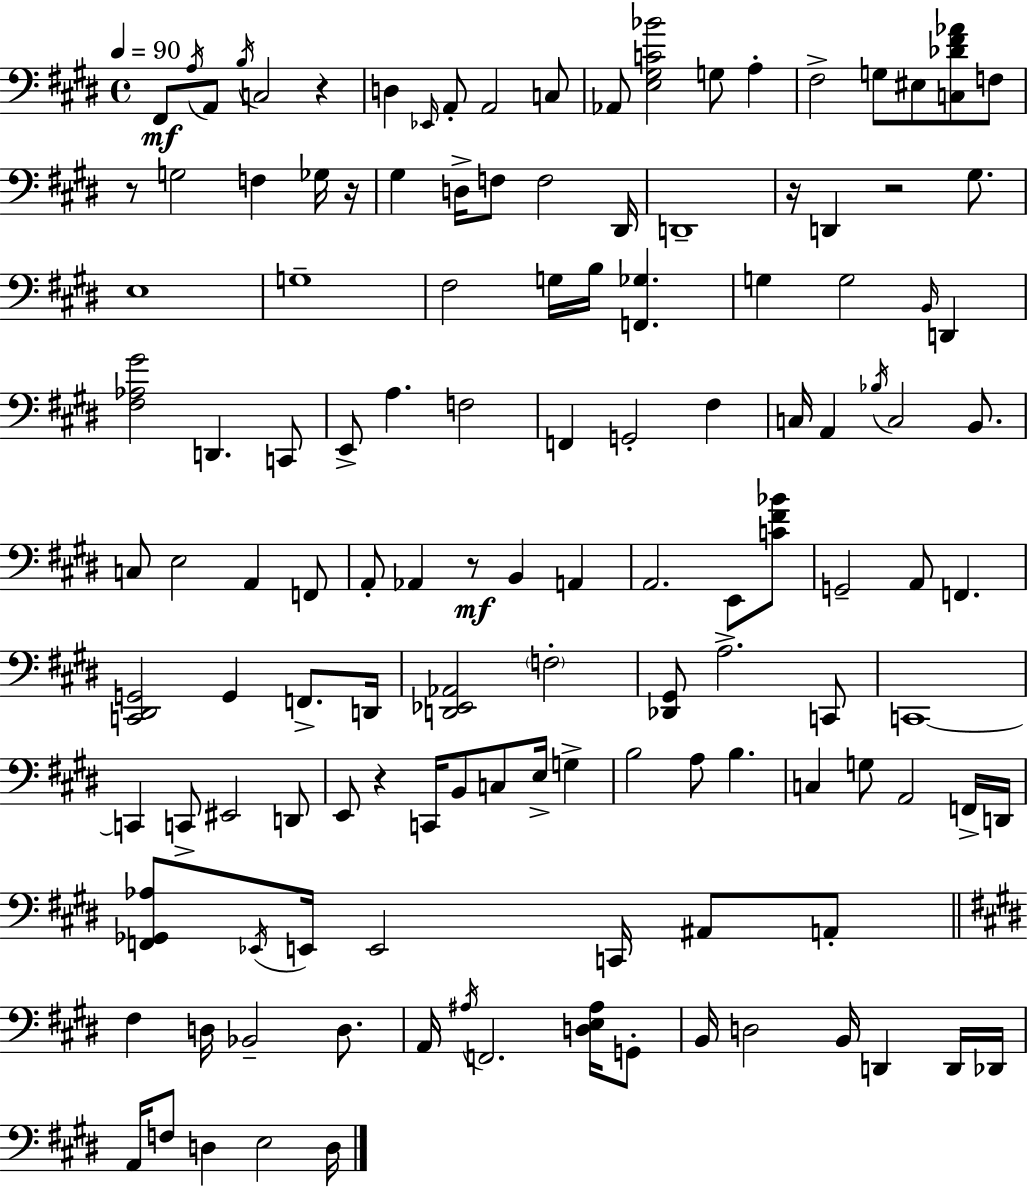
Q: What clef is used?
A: bass